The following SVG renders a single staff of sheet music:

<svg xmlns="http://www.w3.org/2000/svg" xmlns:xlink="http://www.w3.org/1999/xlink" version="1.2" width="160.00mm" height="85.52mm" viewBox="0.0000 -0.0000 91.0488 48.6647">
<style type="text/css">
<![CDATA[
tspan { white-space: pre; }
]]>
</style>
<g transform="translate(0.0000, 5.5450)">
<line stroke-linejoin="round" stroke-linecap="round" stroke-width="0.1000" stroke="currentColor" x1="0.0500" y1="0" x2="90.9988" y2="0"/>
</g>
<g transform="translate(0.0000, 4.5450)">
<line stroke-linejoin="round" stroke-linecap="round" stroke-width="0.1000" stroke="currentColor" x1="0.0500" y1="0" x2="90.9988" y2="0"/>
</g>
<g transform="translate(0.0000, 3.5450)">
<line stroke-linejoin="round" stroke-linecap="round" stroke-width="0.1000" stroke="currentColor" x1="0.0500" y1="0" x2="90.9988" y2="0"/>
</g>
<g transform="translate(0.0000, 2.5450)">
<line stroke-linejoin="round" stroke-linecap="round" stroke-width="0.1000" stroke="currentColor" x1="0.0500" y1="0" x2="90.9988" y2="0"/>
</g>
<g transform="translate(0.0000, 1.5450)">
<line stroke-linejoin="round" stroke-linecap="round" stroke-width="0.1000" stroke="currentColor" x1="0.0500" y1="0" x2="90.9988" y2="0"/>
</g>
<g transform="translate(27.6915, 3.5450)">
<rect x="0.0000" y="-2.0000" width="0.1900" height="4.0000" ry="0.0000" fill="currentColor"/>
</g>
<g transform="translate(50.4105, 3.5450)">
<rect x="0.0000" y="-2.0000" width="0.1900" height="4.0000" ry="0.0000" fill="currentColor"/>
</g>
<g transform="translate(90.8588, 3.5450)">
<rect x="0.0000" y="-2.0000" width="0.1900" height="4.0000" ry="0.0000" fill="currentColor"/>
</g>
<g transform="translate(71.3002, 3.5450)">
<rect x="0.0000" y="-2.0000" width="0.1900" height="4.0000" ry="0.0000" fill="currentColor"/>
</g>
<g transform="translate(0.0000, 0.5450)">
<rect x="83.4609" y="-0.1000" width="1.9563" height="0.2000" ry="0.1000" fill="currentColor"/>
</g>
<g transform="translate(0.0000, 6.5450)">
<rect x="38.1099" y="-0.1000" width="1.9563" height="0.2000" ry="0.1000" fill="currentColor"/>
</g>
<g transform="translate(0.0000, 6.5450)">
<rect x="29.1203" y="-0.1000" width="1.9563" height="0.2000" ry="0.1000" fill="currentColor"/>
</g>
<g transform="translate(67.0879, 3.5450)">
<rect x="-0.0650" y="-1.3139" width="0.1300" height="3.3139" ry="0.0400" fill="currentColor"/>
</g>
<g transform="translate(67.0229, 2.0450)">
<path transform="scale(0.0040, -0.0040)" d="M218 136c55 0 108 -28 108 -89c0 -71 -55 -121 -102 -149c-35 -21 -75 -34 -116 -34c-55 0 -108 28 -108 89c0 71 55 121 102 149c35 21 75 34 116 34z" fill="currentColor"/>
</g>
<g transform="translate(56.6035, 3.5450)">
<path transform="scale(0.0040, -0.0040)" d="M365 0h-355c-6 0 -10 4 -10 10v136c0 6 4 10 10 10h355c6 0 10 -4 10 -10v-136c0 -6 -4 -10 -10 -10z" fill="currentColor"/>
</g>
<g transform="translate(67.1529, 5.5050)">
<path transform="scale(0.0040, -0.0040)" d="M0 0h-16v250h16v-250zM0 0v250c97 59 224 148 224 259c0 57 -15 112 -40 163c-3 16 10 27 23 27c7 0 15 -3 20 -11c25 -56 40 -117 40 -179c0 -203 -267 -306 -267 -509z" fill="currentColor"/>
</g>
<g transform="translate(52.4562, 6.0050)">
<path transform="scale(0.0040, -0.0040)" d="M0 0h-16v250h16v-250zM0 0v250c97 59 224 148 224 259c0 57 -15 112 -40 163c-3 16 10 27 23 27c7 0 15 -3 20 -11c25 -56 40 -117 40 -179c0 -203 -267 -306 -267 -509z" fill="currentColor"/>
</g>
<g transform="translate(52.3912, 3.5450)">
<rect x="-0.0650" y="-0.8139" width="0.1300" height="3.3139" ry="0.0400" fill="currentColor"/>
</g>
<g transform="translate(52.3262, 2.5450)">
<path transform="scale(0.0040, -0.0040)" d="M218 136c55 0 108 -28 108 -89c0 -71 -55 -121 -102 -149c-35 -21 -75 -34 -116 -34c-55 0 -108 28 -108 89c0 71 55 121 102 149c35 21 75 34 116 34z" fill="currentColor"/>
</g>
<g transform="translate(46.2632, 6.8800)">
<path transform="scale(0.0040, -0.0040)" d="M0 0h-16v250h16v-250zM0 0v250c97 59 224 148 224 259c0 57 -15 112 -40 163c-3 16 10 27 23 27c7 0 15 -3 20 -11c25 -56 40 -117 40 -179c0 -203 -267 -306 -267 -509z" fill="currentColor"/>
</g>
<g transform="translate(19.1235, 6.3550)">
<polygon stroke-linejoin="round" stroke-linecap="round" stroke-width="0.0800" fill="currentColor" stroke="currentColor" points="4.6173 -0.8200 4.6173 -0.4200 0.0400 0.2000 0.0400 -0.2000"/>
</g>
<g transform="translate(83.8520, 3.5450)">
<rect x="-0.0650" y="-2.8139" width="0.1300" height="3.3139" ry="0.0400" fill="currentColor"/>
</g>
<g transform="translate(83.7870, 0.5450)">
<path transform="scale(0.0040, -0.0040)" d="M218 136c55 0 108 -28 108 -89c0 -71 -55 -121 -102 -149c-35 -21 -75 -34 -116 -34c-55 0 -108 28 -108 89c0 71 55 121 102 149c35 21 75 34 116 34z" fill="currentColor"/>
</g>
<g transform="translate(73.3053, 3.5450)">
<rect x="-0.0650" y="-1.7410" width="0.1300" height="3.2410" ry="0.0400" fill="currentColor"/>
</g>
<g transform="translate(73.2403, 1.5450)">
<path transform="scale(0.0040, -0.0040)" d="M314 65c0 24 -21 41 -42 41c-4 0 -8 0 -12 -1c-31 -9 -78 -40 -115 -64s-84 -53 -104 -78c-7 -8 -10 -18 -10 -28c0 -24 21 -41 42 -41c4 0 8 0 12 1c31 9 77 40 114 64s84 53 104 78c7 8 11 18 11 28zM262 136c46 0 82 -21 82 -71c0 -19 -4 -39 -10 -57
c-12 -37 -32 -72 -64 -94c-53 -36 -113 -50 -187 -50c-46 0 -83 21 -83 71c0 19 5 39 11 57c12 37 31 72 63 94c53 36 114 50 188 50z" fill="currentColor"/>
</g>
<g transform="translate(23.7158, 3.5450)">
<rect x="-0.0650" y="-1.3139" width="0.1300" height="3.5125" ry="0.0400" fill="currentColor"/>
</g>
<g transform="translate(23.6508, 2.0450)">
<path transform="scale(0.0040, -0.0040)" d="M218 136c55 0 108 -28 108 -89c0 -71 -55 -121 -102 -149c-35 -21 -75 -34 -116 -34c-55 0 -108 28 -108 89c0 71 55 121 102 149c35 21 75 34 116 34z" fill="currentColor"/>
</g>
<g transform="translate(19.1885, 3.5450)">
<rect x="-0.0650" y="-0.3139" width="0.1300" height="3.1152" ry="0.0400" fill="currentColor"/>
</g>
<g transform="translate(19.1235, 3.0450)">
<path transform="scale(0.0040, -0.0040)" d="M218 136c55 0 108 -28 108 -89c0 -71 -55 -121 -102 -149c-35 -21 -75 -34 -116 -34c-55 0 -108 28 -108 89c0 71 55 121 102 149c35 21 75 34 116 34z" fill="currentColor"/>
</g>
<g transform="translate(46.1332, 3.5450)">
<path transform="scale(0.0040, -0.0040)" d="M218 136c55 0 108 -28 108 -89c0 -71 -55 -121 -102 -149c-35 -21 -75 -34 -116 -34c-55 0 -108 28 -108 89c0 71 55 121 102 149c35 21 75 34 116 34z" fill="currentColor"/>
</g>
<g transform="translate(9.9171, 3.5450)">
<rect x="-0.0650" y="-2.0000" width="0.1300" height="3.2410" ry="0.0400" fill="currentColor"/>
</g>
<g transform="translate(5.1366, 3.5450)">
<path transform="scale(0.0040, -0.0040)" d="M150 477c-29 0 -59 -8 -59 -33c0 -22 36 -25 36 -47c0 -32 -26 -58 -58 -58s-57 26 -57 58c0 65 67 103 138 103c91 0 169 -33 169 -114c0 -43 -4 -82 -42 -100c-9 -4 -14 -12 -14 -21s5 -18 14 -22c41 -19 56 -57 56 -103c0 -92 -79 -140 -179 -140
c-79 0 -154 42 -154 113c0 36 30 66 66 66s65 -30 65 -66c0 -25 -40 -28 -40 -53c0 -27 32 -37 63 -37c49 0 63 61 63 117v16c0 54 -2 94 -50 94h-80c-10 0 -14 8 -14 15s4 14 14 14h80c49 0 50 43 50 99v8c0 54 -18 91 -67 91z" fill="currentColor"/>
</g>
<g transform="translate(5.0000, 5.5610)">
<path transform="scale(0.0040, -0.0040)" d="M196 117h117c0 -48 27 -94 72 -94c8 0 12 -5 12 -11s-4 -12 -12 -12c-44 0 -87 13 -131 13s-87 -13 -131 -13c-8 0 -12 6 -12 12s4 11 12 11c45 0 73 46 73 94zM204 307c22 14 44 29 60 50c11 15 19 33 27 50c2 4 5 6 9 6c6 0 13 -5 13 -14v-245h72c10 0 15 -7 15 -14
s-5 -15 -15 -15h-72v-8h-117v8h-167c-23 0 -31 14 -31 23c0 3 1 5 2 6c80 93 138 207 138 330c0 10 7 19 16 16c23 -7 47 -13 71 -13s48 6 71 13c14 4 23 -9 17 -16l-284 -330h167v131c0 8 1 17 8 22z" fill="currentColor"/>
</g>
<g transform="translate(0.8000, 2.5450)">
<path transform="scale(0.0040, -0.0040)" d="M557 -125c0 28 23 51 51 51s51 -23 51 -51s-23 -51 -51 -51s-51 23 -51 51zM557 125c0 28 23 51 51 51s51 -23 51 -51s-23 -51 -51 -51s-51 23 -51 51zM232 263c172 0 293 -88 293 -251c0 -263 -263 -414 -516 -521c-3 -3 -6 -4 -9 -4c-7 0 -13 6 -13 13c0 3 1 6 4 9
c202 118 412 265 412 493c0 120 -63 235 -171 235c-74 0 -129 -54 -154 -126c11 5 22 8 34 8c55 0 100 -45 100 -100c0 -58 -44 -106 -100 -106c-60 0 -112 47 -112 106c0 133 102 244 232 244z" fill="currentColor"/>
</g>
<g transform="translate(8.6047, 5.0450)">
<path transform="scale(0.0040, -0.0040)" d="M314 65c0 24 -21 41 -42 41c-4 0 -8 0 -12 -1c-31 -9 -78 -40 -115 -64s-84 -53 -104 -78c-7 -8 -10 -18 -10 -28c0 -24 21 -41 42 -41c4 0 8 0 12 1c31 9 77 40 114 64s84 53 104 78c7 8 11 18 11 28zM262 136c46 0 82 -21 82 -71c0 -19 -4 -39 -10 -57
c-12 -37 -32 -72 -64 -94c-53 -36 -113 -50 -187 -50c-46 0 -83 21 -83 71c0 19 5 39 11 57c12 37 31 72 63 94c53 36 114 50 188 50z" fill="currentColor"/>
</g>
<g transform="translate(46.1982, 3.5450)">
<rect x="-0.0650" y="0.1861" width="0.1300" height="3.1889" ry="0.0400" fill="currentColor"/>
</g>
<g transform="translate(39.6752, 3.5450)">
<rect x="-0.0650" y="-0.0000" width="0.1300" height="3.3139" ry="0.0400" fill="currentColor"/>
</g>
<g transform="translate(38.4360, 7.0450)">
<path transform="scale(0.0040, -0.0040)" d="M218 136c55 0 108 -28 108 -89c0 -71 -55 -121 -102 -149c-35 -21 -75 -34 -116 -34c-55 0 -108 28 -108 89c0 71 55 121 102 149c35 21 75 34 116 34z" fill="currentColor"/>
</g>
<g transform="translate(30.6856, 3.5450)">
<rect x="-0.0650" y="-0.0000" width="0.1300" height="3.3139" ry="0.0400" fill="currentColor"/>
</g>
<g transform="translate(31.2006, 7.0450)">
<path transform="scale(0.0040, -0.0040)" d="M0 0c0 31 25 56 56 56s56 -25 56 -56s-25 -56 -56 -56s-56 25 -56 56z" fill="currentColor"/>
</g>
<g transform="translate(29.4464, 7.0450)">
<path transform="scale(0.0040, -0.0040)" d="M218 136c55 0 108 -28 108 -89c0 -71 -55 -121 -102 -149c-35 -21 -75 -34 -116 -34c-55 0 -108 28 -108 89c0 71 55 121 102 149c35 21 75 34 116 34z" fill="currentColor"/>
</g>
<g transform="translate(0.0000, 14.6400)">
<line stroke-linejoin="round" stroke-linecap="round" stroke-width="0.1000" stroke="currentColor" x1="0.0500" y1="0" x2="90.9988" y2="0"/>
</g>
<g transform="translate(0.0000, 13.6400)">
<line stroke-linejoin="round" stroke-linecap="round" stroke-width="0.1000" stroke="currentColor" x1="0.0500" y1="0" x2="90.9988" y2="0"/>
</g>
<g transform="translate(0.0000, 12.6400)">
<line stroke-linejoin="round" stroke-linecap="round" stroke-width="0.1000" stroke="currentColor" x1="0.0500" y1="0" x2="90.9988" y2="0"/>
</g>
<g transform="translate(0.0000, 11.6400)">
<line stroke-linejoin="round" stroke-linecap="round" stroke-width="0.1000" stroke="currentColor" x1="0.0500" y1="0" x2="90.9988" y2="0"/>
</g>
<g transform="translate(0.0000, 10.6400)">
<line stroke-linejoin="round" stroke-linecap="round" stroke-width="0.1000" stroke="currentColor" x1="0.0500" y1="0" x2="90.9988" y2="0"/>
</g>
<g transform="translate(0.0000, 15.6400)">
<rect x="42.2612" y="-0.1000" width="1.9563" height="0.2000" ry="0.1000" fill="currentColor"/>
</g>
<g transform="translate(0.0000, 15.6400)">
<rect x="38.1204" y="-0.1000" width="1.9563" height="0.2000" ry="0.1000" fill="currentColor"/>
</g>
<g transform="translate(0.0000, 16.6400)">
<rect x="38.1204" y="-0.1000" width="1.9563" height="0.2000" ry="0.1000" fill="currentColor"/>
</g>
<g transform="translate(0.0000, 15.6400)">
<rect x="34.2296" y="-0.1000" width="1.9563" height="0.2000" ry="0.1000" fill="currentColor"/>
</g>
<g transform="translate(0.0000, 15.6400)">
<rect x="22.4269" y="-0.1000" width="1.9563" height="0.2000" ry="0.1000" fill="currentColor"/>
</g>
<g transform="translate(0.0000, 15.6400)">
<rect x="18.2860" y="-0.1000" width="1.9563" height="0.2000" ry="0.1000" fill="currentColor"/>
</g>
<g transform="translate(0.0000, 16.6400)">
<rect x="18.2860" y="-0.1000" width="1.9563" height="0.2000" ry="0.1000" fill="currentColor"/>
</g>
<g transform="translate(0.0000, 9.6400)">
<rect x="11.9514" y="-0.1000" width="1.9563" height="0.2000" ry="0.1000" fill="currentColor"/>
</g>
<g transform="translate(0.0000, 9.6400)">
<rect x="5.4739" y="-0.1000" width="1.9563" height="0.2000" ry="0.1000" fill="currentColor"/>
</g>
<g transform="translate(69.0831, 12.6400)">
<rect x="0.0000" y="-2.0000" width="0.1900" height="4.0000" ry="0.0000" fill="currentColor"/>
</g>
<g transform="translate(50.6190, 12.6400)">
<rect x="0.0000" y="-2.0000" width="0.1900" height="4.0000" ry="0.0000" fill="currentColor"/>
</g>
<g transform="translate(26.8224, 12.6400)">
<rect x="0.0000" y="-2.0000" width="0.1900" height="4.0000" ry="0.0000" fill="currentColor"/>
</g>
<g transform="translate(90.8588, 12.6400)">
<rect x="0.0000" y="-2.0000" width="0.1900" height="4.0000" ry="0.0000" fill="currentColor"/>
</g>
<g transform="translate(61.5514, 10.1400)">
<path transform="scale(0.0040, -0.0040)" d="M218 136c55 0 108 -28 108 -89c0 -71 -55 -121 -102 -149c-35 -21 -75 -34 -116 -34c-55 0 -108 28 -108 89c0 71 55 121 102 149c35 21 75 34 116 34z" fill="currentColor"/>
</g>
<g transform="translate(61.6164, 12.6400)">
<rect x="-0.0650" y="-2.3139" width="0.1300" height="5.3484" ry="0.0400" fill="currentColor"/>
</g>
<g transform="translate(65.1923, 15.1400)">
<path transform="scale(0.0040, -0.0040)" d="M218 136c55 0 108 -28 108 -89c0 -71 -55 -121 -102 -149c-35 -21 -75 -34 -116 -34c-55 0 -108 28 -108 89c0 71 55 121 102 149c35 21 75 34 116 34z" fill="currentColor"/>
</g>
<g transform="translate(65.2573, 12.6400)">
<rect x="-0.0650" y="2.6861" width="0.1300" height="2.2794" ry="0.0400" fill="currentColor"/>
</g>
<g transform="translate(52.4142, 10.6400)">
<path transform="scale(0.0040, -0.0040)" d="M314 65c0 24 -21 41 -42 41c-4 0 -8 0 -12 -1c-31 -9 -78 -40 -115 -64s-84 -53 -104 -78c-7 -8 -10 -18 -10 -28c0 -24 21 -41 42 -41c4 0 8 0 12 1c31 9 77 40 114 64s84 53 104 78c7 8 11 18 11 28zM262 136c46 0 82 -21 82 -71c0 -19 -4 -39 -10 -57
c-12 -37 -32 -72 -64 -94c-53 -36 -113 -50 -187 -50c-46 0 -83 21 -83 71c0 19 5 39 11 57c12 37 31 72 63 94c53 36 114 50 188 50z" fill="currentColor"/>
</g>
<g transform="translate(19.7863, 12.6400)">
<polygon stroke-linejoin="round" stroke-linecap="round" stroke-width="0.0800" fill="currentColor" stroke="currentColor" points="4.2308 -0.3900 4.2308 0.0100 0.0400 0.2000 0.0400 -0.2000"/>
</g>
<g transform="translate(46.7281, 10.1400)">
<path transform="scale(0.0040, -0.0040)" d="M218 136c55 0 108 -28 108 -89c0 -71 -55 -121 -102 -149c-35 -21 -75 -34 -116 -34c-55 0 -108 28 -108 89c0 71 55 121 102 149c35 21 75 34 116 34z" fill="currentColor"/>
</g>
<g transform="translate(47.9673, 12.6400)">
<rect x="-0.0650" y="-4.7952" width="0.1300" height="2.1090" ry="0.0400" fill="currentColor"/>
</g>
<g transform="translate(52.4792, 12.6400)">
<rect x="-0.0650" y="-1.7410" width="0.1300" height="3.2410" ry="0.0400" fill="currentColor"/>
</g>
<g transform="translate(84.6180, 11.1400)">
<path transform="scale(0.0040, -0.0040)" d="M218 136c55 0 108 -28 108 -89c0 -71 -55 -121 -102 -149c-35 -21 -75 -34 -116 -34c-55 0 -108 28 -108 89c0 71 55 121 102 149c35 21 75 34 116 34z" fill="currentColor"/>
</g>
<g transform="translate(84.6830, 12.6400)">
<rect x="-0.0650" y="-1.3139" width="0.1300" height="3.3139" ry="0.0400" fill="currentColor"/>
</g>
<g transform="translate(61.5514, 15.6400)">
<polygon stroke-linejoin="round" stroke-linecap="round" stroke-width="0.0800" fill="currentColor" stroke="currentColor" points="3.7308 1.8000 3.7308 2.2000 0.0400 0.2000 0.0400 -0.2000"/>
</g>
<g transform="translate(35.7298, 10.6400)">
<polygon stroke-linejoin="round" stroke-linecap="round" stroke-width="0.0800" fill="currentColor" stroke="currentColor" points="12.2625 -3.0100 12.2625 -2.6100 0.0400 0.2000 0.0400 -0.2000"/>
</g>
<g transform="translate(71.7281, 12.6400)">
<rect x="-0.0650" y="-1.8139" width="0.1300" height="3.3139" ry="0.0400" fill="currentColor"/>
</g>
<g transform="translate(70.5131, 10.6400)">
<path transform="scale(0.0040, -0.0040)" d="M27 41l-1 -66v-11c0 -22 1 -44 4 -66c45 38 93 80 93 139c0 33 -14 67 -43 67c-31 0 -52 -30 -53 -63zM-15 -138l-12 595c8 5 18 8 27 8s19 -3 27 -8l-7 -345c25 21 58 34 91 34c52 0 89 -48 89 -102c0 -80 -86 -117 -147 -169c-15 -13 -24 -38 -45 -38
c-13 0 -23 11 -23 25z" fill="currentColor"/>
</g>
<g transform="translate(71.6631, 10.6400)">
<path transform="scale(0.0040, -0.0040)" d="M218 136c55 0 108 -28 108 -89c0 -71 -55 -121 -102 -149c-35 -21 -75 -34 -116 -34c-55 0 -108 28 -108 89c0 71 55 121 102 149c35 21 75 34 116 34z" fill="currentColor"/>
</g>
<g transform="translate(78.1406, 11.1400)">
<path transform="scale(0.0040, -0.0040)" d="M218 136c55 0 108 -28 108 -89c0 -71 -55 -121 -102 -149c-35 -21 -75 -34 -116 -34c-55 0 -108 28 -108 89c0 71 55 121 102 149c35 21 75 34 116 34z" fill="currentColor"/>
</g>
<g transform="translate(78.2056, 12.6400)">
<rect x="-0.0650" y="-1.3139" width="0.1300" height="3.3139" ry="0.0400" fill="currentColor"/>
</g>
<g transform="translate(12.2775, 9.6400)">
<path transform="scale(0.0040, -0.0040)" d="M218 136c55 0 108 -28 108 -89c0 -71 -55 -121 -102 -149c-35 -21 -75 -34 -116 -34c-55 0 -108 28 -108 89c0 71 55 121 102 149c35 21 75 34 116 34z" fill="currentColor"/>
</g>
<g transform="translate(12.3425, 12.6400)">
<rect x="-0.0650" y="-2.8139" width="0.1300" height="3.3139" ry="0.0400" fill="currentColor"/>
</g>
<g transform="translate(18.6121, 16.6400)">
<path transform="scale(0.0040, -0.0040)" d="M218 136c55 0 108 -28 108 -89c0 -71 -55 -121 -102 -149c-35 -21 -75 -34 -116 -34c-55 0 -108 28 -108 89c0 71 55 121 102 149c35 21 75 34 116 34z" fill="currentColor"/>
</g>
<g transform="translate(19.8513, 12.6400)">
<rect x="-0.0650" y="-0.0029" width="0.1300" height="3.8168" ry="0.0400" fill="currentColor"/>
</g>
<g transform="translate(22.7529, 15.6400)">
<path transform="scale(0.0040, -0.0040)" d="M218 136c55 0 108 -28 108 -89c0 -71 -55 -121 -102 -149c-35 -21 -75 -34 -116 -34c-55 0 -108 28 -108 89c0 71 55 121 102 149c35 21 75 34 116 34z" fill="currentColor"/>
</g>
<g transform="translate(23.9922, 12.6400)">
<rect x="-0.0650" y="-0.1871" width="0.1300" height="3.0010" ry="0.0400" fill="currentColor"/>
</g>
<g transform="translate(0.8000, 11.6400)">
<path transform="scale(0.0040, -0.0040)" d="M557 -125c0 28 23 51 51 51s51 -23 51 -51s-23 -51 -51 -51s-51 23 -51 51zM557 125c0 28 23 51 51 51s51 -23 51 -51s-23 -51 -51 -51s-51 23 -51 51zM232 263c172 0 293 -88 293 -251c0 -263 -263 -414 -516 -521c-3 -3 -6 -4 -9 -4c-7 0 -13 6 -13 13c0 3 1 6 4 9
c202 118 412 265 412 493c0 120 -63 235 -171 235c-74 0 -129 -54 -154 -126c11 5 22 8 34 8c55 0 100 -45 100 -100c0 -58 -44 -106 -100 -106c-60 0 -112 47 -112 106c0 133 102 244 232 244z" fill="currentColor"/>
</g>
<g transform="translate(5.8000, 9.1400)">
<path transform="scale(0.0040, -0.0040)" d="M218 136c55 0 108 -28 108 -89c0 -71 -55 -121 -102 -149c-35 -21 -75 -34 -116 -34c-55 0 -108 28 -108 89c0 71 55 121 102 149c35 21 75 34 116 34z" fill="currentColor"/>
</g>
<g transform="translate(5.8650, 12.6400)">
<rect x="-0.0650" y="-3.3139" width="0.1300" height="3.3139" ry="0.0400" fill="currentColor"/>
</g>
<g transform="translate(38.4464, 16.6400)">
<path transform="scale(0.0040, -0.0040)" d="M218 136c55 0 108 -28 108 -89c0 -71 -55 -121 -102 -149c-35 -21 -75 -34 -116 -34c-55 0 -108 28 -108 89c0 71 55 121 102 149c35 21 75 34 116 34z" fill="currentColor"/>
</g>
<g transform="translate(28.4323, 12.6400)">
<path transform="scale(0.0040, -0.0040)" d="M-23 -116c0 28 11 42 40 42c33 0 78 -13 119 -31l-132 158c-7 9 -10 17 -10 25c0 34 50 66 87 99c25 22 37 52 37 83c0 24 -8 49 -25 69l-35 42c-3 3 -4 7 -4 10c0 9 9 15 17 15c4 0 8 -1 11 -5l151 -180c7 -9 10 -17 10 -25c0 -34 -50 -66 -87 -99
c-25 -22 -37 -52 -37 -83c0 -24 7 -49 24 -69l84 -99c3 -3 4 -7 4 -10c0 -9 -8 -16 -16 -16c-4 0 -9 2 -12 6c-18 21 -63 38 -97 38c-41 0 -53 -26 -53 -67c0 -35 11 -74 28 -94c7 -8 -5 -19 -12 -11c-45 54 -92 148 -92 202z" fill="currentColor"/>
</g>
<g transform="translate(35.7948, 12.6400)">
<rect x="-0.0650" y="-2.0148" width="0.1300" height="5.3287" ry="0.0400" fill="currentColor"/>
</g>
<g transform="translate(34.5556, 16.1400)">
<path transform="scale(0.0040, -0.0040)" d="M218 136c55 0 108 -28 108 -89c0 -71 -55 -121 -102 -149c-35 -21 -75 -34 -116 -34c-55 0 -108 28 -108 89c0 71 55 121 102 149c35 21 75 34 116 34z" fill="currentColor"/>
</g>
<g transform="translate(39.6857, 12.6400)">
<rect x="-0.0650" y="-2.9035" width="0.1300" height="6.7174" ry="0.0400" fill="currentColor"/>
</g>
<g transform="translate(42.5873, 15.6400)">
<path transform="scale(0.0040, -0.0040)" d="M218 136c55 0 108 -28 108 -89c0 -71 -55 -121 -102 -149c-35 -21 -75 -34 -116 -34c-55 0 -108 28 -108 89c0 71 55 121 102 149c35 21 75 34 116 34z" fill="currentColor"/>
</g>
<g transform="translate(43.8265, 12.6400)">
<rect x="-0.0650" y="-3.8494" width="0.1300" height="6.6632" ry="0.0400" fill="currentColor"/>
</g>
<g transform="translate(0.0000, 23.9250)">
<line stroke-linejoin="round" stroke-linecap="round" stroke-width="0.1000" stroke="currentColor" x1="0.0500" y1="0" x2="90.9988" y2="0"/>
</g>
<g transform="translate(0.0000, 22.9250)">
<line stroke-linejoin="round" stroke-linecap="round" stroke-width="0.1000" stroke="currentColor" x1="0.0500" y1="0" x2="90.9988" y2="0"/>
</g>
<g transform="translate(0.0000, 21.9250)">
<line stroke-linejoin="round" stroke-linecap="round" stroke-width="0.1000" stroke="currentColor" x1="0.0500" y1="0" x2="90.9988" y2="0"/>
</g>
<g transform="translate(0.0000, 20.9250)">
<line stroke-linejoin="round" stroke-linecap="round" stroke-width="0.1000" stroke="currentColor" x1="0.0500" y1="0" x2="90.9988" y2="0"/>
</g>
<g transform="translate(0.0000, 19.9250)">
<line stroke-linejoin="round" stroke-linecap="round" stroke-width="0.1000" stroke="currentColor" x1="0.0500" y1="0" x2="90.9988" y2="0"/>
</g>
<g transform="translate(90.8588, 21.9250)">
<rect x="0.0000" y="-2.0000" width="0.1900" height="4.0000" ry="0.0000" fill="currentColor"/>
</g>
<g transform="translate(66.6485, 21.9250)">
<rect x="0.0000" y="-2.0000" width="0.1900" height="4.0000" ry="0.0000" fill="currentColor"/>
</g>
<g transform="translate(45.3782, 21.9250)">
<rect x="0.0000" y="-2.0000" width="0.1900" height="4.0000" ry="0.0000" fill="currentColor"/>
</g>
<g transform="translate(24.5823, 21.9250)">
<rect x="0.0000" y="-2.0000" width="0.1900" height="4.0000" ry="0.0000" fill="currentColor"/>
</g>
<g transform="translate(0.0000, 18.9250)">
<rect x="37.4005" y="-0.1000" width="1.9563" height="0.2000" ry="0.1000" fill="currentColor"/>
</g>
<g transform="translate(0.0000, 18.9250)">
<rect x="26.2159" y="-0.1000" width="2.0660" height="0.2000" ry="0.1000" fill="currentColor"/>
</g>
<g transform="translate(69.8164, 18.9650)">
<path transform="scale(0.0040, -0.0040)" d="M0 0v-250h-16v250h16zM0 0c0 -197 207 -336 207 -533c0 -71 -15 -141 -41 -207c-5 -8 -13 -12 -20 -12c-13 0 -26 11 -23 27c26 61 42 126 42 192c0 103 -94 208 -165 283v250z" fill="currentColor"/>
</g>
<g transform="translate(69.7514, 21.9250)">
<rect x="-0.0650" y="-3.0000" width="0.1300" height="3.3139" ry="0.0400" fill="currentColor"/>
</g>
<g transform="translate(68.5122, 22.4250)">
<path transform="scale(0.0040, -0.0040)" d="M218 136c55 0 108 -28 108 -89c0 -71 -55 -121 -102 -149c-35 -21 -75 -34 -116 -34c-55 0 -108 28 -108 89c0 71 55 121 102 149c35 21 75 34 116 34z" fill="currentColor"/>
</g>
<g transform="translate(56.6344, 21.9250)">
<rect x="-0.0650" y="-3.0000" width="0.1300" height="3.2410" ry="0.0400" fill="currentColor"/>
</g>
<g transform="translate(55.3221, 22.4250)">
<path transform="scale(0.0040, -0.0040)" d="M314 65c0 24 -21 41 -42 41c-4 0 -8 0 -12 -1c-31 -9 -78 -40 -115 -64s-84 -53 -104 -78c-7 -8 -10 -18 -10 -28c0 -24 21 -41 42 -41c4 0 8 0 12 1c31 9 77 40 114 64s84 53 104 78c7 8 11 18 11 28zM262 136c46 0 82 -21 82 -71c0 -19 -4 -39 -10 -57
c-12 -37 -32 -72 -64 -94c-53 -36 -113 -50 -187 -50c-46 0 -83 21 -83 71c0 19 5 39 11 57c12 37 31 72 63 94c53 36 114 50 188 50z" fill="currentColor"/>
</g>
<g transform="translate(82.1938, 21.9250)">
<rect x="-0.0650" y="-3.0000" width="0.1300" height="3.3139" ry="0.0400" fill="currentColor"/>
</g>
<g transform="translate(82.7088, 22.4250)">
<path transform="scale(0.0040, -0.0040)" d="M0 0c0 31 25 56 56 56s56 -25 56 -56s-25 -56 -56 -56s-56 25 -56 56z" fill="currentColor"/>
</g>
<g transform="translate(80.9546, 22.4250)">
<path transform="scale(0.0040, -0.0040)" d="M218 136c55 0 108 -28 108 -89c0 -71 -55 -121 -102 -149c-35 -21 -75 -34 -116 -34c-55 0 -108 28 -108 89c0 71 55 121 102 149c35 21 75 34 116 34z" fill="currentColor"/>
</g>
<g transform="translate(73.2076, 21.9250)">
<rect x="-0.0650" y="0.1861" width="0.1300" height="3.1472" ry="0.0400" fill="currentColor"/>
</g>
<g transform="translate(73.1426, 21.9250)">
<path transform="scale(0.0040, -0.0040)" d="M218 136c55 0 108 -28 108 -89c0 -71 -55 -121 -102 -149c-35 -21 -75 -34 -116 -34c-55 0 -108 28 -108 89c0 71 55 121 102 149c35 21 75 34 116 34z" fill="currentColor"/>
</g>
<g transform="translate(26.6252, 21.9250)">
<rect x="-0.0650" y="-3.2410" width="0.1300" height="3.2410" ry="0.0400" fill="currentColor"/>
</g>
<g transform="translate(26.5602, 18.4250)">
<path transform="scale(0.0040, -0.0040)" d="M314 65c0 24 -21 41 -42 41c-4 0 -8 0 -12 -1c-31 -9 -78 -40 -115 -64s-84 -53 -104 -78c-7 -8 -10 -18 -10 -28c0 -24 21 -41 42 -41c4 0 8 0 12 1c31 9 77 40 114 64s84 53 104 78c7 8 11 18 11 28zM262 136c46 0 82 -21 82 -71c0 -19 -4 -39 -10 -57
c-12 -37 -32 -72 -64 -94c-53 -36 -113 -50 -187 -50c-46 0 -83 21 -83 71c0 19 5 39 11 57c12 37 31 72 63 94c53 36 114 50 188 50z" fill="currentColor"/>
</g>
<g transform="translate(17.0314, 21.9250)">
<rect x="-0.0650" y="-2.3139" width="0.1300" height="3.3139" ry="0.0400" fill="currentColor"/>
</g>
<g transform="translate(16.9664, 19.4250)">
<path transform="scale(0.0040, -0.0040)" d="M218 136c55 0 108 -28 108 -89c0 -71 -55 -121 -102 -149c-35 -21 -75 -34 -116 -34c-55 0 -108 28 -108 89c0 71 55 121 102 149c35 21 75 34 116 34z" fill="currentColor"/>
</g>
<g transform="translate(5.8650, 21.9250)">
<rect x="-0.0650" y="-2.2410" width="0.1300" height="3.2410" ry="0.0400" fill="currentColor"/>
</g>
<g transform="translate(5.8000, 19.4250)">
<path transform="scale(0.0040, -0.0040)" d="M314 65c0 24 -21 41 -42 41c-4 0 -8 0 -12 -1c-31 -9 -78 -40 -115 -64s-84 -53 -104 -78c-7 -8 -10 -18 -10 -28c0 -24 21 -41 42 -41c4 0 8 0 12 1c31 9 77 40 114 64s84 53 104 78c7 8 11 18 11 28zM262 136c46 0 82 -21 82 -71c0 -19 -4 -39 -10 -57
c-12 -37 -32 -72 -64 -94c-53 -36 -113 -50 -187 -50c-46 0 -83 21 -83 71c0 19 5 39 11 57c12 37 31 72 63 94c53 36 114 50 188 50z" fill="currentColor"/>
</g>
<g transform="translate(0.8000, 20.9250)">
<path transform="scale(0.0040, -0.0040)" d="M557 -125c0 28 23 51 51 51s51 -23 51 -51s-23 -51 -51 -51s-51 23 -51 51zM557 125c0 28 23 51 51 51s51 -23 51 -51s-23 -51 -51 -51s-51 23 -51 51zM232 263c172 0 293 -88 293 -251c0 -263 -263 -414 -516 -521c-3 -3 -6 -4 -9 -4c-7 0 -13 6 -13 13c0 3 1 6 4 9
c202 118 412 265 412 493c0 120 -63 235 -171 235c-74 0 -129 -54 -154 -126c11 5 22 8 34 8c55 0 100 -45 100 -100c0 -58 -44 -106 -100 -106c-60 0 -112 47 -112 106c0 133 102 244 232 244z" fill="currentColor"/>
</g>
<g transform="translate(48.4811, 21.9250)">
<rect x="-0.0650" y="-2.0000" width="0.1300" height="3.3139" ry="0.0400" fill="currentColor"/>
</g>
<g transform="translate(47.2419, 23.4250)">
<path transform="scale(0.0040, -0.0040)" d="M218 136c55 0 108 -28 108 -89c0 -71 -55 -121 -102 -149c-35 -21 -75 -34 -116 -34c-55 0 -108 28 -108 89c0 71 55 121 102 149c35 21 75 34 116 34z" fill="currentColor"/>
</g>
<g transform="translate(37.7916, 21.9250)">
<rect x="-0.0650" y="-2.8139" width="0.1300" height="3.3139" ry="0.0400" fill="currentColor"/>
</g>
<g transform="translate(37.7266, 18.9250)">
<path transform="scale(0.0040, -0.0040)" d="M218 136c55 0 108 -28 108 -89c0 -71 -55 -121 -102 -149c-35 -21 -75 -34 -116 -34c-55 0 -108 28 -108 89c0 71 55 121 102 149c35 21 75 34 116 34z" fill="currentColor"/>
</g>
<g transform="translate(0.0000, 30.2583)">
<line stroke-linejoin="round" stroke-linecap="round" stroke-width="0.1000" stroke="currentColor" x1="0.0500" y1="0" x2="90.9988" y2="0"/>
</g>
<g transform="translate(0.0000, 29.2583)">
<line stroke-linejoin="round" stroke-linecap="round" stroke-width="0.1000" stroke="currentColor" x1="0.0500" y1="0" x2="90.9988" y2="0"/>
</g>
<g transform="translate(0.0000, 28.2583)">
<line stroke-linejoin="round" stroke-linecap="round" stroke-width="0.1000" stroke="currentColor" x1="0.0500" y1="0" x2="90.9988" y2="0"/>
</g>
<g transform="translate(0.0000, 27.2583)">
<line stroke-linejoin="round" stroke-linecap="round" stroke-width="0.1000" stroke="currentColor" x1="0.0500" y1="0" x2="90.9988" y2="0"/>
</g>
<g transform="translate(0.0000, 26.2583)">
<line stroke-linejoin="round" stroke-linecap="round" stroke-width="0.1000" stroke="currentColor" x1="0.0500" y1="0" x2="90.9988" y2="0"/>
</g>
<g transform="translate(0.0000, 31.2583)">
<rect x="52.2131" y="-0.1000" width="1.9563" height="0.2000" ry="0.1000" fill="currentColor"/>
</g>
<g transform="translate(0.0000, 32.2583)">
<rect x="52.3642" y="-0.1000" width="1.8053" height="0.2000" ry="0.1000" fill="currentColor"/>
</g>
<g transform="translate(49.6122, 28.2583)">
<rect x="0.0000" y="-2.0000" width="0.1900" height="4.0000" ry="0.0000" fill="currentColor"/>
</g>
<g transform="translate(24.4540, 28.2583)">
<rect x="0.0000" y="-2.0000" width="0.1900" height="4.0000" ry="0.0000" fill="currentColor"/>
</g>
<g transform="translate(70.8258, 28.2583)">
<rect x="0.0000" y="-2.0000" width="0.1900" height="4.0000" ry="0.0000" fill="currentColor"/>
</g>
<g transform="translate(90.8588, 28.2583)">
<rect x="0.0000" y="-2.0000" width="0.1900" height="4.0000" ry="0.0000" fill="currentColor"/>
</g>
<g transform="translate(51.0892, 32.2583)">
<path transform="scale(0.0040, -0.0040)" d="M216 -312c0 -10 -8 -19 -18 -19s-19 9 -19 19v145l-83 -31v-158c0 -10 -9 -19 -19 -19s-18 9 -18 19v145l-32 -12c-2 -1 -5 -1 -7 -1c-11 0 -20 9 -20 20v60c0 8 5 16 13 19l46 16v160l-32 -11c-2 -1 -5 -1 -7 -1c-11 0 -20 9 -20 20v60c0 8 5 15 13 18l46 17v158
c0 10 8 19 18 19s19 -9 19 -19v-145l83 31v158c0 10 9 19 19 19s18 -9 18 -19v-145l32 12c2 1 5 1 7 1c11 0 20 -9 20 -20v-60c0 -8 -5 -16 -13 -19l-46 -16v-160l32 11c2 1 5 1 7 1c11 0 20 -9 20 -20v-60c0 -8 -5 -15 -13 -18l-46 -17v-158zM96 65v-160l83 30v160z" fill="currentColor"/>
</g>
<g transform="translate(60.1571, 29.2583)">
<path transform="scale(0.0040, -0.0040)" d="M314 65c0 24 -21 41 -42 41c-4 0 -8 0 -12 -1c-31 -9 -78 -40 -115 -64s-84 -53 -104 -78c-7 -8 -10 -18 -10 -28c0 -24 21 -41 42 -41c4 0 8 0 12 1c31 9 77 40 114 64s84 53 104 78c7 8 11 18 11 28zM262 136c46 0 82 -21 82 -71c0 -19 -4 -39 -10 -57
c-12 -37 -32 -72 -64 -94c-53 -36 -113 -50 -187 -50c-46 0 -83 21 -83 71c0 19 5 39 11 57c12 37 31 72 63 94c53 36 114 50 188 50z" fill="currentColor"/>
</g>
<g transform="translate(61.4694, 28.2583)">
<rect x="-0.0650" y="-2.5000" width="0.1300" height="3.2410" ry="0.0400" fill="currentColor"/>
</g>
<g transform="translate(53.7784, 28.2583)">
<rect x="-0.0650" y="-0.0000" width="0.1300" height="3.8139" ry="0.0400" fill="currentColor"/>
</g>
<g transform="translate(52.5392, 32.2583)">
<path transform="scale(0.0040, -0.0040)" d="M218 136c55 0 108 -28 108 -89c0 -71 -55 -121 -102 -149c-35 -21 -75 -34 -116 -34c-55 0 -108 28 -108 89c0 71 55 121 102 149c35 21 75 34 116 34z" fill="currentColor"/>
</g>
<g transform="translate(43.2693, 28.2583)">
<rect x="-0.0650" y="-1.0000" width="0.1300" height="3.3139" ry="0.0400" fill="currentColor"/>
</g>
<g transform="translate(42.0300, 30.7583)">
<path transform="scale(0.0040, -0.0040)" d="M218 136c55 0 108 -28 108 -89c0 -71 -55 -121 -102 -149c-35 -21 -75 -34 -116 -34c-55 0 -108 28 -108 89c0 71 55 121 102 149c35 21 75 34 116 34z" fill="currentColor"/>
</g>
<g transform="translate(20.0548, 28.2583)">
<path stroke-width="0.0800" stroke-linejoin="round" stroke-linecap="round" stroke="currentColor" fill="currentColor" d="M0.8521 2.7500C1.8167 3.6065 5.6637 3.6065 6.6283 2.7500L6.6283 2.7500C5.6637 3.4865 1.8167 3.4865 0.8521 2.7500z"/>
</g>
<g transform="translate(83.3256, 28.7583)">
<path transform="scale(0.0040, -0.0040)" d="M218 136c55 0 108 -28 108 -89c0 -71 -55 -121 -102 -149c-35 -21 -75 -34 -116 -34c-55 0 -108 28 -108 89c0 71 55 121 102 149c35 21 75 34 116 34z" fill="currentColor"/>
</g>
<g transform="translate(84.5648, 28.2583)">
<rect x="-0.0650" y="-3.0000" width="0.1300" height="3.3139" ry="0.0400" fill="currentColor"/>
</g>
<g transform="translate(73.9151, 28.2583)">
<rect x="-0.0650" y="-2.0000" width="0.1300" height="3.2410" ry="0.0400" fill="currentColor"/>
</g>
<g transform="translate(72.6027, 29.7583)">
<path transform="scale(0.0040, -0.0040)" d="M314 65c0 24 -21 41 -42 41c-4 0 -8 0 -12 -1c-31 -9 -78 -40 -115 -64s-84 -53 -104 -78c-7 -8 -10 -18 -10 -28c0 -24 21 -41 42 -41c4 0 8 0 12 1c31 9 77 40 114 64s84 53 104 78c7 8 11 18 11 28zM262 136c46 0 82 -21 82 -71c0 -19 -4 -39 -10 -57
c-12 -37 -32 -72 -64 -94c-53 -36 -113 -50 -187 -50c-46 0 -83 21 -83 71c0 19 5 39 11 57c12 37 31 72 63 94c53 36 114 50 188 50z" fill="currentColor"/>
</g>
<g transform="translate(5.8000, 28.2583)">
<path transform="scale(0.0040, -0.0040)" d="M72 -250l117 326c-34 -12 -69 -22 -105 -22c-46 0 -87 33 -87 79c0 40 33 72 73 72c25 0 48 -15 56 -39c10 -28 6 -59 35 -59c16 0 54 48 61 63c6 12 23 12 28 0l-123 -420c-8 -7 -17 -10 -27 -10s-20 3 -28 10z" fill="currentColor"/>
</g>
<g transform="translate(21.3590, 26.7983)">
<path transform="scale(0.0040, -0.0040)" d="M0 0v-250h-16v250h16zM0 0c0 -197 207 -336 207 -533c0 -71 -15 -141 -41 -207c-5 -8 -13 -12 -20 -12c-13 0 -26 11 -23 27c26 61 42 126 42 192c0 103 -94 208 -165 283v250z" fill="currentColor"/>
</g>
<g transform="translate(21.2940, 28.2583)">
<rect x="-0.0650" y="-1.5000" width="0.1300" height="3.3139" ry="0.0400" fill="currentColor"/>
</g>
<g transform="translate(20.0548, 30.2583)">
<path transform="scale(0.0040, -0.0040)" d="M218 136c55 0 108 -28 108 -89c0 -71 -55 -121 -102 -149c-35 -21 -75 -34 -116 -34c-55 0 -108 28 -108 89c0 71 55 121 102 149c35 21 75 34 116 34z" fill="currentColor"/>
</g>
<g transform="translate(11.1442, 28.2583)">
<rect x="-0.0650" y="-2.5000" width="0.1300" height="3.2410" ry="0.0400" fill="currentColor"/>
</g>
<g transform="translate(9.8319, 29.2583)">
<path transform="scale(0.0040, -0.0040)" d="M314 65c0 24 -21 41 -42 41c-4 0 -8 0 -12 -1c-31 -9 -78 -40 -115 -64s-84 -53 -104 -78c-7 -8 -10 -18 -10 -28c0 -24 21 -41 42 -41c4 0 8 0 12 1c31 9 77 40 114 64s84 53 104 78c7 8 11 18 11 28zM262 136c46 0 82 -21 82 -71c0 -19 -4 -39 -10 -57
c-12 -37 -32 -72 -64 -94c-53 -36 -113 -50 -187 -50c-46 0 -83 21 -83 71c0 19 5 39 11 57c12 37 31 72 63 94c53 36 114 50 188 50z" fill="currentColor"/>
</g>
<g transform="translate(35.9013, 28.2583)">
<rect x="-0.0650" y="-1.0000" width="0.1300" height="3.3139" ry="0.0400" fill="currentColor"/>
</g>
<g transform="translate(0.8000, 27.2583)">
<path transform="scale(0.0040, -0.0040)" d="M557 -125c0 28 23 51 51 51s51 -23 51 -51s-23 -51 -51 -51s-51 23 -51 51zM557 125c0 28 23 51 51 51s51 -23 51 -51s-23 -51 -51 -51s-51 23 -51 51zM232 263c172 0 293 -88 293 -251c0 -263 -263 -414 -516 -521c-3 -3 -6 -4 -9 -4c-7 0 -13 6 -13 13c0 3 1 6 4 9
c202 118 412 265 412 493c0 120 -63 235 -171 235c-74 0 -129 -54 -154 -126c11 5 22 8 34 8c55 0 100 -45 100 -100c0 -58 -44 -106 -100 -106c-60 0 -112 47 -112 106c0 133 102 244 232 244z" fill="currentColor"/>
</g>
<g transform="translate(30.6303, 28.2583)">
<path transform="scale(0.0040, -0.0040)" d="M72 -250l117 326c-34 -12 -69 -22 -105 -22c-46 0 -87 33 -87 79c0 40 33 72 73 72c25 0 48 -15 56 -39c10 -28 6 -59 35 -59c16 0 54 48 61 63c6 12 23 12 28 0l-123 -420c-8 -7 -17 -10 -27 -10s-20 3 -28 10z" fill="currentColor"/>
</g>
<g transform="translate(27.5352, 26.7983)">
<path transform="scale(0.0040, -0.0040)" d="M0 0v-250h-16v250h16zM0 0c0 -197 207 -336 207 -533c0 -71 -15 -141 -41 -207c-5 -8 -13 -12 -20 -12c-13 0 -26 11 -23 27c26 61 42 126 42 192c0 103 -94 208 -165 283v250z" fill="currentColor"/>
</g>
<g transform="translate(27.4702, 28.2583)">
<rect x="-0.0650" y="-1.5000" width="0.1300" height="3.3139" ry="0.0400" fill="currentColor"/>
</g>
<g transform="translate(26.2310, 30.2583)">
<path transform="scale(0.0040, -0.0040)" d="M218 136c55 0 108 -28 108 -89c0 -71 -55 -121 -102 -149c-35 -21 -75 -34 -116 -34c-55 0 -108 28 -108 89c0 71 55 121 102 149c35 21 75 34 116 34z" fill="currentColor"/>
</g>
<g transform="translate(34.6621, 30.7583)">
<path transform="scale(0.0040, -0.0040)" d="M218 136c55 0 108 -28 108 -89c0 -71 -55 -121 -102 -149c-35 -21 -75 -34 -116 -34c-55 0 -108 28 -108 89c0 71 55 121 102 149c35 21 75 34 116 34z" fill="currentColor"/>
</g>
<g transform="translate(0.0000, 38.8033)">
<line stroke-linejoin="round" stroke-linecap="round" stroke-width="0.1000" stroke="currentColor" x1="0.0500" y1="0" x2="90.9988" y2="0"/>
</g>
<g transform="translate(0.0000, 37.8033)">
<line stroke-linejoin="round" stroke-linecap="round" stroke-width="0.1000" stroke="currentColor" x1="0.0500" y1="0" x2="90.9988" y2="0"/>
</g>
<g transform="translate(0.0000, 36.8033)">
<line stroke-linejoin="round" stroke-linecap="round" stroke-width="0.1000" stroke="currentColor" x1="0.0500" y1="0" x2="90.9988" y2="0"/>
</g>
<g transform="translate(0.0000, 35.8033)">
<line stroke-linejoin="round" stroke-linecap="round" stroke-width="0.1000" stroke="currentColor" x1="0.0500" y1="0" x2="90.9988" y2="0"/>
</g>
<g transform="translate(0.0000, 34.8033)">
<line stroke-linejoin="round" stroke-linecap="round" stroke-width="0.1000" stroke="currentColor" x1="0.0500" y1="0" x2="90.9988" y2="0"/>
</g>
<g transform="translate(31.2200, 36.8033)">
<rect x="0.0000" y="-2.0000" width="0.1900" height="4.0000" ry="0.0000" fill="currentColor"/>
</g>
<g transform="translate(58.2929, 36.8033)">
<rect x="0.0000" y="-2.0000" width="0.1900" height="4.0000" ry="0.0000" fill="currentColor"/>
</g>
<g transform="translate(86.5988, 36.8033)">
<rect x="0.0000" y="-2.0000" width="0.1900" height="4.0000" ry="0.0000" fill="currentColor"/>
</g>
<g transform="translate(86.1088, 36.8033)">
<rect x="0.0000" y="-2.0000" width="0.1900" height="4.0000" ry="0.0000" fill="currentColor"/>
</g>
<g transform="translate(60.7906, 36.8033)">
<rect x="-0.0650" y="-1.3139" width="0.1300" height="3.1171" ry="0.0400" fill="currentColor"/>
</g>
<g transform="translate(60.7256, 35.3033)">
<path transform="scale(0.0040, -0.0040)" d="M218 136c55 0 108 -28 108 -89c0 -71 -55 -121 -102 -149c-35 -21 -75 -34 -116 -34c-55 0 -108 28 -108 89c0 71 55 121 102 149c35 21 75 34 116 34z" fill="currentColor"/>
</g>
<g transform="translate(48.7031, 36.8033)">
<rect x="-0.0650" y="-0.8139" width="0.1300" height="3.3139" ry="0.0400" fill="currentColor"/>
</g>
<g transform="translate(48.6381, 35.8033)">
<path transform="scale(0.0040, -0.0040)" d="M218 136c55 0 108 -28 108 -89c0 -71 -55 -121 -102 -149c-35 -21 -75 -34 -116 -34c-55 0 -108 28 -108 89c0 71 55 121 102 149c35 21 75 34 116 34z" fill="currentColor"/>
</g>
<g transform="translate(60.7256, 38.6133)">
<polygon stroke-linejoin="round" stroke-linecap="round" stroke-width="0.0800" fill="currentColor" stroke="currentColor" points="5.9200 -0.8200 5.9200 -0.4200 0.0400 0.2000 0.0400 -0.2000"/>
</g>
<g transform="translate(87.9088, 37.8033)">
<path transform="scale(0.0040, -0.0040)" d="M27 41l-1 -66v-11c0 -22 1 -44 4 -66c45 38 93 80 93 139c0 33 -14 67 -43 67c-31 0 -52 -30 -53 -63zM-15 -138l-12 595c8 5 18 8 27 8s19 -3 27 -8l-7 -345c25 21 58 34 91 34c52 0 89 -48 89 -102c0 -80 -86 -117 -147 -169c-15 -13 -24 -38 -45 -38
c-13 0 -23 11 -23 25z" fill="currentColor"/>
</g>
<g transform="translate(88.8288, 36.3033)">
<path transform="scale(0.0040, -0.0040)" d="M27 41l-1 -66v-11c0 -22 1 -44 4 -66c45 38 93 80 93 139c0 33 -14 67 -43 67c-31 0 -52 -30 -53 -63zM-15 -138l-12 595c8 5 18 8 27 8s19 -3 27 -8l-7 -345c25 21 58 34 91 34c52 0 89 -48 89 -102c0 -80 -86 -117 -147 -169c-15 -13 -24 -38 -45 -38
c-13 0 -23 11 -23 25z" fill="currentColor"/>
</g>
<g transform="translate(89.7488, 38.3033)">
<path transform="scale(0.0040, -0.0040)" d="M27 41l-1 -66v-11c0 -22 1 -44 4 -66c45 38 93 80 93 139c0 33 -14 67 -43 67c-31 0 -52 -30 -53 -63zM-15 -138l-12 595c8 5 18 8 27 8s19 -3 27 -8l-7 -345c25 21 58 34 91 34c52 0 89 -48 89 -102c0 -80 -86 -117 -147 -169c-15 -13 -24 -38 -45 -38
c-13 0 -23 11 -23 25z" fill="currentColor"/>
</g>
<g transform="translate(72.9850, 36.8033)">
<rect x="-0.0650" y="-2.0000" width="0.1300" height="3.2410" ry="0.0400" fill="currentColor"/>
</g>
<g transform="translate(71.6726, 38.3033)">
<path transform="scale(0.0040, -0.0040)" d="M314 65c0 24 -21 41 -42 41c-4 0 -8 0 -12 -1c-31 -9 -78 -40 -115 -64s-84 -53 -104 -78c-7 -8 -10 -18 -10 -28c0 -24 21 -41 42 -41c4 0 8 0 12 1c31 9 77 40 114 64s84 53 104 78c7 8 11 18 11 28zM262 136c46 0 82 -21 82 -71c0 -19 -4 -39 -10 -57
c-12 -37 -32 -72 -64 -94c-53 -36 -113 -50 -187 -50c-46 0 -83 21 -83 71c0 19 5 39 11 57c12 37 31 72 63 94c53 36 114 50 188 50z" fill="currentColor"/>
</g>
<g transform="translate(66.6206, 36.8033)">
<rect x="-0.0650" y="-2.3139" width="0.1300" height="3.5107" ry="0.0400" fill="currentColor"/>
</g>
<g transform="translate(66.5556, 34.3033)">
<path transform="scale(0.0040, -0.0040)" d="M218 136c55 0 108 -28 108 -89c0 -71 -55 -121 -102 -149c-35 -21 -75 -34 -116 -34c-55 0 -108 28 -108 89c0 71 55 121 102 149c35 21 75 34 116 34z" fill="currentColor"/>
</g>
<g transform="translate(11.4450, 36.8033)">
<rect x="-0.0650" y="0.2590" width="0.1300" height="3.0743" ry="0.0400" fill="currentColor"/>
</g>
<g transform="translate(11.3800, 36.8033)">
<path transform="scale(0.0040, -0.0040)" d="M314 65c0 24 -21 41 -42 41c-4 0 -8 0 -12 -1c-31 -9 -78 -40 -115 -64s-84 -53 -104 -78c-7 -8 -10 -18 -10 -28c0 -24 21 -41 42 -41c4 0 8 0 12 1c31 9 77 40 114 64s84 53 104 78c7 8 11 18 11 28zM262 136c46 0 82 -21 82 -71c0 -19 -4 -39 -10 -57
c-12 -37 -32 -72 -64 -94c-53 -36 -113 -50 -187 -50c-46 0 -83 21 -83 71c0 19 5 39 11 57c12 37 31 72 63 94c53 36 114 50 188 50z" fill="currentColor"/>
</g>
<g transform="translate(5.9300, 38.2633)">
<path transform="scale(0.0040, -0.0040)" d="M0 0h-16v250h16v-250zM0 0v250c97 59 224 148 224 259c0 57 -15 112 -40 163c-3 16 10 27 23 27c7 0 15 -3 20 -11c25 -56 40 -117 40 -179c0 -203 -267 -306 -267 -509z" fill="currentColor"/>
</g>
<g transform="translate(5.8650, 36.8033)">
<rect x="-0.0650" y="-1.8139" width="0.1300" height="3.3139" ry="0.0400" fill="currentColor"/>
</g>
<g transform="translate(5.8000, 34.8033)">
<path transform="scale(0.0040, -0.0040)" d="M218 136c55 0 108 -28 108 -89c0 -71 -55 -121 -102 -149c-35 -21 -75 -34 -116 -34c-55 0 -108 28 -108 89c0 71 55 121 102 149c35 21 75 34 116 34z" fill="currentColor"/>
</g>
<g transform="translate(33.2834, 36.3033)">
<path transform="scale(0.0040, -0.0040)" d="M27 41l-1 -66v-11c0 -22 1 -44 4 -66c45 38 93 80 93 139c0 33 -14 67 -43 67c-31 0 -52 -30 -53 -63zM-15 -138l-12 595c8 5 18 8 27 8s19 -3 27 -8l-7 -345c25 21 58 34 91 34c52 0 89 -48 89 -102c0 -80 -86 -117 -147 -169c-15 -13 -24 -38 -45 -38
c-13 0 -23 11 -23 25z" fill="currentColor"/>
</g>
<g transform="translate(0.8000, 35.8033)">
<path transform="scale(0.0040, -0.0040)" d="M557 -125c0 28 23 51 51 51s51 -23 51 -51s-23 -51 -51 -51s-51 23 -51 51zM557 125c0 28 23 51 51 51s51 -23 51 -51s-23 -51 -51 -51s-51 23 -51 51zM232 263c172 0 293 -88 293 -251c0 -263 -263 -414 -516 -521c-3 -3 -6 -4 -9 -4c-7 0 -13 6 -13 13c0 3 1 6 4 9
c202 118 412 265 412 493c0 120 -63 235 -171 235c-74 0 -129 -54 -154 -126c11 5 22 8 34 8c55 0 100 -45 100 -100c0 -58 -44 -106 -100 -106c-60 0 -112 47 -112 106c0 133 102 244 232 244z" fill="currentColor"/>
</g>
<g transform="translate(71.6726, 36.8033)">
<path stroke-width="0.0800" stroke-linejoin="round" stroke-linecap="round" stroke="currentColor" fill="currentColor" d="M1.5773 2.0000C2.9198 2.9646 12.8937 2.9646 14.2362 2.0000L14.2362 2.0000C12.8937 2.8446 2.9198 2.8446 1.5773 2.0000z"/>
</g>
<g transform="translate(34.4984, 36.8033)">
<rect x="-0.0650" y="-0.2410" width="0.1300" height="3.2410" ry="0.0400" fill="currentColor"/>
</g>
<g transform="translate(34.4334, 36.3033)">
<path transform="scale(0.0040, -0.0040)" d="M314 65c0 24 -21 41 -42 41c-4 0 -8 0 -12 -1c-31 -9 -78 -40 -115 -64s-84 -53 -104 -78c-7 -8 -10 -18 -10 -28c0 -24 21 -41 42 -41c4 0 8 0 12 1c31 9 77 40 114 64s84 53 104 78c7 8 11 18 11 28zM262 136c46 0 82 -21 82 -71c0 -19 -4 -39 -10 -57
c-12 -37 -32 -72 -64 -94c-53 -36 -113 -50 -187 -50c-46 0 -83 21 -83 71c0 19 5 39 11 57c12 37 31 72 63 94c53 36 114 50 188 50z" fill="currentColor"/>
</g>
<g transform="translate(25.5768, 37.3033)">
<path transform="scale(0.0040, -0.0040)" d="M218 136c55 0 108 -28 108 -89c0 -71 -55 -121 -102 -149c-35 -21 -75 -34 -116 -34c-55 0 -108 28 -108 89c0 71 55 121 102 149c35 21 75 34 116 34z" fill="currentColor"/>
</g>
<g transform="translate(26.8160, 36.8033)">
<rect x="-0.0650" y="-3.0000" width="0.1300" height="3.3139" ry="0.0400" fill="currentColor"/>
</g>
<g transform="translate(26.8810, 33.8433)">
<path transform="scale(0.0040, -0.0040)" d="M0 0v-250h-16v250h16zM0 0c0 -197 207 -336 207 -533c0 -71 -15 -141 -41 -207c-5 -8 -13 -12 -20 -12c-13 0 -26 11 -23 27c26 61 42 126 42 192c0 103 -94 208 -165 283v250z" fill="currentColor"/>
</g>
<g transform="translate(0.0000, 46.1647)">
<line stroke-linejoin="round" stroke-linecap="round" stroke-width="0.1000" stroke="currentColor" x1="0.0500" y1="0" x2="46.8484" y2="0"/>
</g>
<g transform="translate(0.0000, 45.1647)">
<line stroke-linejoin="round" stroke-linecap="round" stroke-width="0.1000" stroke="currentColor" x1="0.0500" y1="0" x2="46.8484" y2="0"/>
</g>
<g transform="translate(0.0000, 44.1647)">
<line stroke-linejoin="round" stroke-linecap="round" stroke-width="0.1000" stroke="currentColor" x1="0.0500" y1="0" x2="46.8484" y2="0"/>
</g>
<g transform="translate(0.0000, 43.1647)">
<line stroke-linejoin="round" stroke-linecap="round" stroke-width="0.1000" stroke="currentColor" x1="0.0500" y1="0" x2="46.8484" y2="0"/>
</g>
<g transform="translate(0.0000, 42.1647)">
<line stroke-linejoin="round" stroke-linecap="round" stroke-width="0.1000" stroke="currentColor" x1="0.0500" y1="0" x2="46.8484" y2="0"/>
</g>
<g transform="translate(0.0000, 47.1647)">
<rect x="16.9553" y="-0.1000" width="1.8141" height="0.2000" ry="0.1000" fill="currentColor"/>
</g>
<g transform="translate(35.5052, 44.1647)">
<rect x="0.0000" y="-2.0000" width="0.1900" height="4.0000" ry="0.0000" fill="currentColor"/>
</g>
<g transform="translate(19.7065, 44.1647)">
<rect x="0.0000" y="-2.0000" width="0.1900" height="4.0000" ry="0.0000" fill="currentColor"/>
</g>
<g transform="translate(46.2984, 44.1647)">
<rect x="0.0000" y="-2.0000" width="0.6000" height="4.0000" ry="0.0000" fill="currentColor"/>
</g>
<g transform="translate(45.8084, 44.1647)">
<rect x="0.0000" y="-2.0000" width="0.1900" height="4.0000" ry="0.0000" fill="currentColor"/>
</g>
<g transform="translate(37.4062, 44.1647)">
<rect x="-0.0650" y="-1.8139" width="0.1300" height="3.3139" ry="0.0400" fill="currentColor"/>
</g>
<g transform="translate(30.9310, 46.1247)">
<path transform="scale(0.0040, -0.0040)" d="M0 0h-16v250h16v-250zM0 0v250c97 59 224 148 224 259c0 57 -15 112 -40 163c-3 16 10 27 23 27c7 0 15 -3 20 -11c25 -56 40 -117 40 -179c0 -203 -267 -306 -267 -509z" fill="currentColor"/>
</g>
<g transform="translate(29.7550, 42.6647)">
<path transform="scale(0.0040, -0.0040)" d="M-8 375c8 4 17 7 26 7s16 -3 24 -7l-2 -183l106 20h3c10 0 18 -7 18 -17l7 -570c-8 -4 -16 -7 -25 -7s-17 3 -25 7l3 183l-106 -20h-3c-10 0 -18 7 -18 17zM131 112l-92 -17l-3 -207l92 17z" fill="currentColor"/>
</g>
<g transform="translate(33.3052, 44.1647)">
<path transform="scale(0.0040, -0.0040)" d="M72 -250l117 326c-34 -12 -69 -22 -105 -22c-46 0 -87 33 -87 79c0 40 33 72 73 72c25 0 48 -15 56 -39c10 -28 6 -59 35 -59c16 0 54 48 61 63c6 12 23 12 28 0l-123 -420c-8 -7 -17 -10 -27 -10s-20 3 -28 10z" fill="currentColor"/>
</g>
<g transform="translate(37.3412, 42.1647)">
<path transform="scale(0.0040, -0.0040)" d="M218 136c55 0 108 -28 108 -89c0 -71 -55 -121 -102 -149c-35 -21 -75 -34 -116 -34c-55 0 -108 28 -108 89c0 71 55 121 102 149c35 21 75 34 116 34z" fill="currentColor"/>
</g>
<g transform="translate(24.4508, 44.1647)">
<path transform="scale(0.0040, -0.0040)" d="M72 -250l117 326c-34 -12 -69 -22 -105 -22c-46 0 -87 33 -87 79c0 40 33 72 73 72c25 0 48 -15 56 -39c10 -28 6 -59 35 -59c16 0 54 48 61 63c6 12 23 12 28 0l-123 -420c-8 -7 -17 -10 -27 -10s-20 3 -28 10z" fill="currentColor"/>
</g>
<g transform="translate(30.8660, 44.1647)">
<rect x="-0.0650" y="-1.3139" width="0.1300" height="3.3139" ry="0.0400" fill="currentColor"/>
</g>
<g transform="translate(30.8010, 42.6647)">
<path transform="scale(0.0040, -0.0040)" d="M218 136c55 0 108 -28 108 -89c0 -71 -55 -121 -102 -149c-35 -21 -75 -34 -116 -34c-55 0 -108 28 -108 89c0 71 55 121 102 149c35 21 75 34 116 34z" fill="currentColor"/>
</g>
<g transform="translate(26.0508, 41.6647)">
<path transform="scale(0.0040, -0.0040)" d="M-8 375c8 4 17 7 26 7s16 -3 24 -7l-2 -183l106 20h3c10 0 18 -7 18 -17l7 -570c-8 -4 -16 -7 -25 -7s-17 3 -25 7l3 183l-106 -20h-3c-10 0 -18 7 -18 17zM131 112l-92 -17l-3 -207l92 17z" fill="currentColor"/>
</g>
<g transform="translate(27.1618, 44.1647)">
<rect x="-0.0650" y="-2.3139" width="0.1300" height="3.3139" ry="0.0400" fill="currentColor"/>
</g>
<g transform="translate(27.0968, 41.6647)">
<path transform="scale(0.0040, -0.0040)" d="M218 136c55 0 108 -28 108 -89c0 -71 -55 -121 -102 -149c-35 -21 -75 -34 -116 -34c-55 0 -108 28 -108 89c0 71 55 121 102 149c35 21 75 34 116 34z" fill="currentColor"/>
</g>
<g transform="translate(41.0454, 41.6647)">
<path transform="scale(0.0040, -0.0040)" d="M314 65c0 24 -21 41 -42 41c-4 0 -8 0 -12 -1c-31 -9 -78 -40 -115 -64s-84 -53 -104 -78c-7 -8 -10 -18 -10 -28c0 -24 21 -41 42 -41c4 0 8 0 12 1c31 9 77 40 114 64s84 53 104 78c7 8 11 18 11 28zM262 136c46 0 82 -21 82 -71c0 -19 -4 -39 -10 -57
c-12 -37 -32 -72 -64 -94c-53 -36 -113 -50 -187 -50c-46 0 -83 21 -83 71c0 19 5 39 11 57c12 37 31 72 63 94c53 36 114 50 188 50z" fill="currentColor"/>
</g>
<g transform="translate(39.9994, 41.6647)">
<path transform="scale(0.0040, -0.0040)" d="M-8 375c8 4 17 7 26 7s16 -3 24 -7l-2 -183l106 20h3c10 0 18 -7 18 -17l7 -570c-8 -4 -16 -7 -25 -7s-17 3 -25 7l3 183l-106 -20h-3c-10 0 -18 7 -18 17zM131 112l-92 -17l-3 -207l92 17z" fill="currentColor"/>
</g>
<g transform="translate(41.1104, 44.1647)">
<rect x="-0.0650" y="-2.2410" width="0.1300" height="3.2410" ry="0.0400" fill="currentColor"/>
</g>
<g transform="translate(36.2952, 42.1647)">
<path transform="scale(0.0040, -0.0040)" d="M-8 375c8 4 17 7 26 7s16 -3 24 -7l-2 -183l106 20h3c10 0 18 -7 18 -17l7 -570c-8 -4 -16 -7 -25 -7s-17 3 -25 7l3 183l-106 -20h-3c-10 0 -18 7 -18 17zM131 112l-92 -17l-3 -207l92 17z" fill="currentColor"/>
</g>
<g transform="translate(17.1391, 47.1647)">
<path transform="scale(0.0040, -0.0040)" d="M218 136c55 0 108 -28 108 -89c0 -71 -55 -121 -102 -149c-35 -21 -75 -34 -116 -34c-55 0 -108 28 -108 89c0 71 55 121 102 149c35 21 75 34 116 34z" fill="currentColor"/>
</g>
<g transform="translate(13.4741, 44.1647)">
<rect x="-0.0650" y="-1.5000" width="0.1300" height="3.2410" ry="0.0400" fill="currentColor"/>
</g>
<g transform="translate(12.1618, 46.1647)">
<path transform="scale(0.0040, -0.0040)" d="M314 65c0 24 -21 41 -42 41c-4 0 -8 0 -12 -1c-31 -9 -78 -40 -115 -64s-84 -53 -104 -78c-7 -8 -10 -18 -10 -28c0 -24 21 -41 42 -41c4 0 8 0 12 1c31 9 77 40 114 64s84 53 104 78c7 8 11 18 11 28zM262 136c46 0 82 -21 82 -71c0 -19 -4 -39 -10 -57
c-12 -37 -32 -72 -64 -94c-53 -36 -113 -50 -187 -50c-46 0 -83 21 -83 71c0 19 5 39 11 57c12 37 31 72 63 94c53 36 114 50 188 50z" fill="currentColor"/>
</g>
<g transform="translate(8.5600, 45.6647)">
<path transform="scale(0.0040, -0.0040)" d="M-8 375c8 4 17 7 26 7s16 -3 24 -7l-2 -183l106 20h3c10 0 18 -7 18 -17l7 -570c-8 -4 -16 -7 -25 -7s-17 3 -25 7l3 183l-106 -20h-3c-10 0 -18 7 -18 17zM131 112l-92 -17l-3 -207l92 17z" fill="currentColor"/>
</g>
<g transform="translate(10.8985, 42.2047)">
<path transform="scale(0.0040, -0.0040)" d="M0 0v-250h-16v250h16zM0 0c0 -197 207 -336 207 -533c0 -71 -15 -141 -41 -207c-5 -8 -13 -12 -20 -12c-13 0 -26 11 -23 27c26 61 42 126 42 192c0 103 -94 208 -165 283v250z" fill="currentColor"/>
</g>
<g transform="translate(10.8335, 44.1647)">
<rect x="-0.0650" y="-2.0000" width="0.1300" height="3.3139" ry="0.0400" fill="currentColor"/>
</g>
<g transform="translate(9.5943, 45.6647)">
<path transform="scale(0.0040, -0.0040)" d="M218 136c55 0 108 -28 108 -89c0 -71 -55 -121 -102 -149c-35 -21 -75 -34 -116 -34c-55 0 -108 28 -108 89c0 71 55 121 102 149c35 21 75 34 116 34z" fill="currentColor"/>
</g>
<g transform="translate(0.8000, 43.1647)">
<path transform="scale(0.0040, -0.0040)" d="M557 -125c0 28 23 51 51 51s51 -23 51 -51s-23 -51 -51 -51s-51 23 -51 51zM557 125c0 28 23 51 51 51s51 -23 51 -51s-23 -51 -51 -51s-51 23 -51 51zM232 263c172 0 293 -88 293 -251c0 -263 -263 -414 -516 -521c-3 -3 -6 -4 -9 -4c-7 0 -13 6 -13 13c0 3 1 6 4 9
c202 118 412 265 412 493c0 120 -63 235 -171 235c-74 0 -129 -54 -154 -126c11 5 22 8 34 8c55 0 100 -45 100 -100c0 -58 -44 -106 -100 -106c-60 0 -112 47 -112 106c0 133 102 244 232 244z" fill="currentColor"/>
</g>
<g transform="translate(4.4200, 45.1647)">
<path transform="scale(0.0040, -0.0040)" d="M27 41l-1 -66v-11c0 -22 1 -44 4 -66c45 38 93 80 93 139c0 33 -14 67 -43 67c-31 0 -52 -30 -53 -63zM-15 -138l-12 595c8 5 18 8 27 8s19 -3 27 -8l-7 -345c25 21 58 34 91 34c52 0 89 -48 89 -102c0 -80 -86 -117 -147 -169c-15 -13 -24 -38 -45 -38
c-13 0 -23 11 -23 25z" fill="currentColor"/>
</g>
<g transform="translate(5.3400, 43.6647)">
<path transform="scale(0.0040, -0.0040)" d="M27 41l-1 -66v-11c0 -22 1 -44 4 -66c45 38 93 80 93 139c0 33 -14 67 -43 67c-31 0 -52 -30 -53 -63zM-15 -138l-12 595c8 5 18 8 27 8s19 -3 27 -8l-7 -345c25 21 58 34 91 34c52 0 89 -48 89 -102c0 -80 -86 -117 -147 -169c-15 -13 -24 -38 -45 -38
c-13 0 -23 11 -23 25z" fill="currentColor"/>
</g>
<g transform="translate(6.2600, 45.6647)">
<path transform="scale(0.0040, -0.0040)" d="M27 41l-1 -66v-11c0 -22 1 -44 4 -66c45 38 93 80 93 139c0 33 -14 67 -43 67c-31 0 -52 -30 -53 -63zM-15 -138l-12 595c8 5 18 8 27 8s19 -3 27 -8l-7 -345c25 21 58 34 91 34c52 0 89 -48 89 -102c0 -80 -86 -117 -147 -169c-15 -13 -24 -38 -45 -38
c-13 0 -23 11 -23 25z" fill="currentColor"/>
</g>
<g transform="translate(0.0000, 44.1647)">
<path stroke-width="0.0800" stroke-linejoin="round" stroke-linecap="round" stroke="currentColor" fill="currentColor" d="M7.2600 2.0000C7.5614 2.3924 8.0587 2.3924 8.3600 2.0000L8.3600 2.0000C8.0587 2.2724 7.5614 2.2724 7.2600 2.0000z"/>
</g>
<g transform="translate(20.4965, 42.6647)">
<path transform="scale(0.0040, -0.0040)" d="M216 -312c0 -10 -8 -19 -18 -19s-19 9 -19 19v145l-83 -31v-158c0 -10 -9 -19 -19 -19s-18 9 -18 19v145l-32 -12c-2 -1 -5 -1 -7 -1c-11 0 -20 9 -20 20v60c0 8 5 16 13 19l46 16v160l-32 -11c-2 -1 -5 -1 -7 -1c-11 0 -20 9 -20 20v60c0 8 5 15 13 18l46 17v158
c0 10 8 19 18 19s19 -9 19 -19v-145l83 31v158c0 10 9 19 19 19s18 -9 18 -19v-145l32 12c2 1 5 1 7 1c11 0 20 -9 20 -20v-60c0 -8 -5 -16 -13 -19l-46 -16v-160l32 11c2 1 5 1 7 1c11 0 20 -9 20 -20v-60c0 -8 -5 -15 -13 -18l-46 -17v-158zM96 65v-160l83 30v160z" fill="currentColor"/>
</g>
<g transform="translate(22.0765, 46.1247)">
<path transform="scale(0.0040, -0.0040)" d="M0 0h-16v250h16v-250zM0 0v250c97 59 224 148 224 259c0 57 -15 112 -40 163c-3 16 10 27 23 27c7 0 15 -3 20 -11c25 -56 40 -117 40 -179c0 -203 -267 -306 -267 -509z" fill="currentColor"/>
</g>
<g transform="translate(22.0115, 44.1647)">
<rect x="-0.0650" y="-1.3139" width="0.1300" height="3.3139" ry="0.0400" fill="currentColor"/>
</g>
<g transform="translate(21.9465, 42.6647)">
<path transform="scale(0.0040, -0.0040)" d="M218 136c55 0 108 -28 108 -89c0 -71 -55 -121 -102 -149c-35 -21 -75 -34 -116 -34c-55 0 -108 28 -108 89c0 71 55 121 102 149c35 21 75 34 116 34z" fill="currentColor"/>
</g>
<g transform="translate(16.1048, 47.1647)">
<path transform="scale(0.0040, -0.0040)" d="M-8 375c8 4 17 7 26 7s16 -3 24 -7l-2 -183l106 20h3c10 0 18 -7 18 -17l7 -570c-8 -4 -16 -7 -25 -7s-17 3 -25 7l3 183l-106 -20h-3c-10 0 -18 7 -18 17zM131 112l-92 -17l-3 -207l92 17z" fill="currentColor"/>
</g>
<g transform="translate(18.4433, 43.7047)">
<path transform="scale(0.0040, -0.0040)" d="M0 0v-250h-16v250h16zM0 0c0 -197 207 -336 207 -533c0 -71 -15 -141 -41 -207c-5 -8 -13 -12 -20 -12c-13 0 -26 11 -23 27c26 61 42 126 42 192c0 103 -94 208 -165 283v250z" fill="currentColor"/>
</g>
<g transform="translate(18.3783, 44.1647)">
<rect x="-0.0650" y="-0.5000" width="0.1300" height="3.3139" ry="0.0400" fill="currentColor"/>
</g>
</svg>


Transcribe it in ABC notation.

X:1
T:
M:3/4
L:1/8
K:C clef=bass
A,,4 E, G, | D,,3 D,,2 D, | F, z4 G, | A,4 C2 |
D2 C2 C,, E,, | z2 D,, C,, E,, B, | A,4 B, F,, | _A,2 G,2 G,2 |
B,4 B,2 | D4 C2 | A,,2 C,4 | C, D,2 C,3 |
z B,,4 G,,- | G,, z F,,2 F,,2 | ^C,,2 B,,4 | A,,4 C,2 |
A, D,4 C, | _E,4 F,2 | G, B, A,,4- ||
K:Eb clef=bass
=A,, G,,4 =E,, | ^G, z =B,2 =G, z | =A,2 =B,4 |]